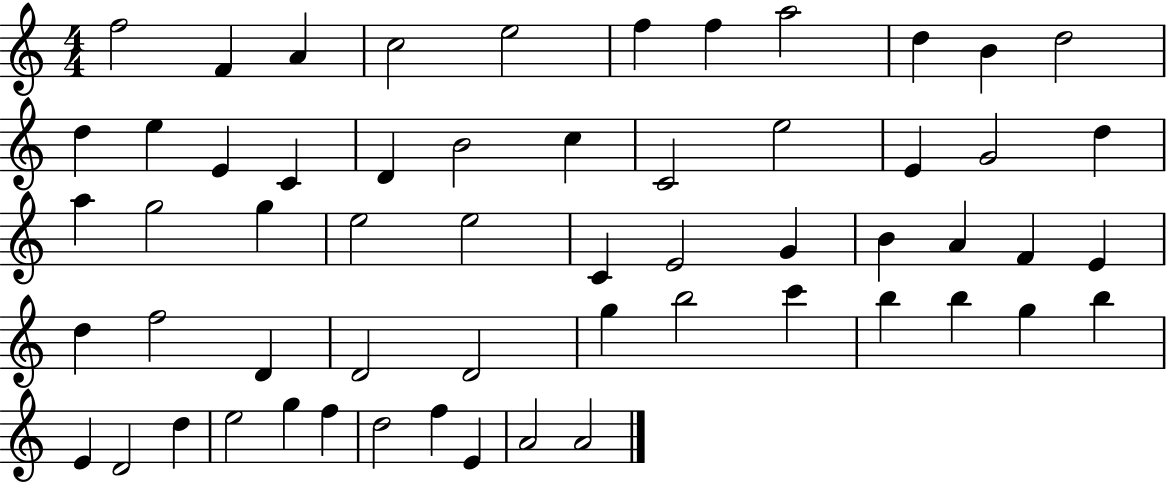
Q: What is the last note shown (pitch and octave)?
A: A4